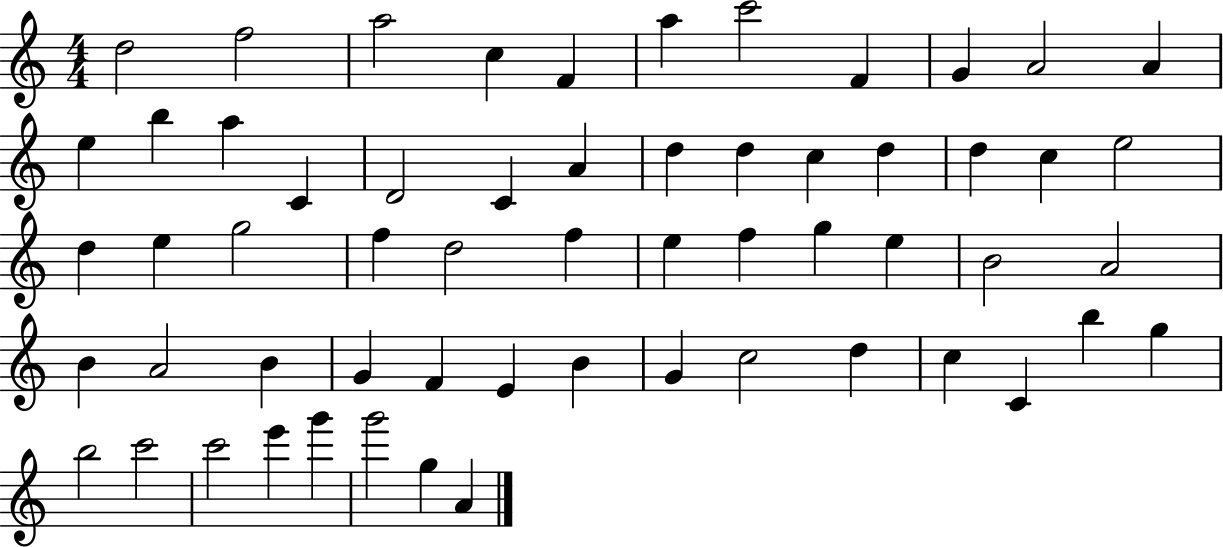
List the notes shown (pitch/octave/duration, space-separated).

D5/h F5/h A5/h C5/q F4/q A5/q C6/h F4/q G4/q A4/h A4/q E5/q B5/q A5/q C4/q D4/h C4/q A4/q D5/q D5/q C5/q D5/q D5/q C5/q E5/h D5/q E5/q G5/h F5/q D5/h F5/q E5/q F5/q G5/q E5/q B4/h A4/h B4/q A4/h B4/q G4/q F4/q E4/q B4/q G4/q C5/h D5/q C5/q C4/q B5/q G5/q B5/h C6/h C6/h E6/q G6/q G6/h G5/q A4/q